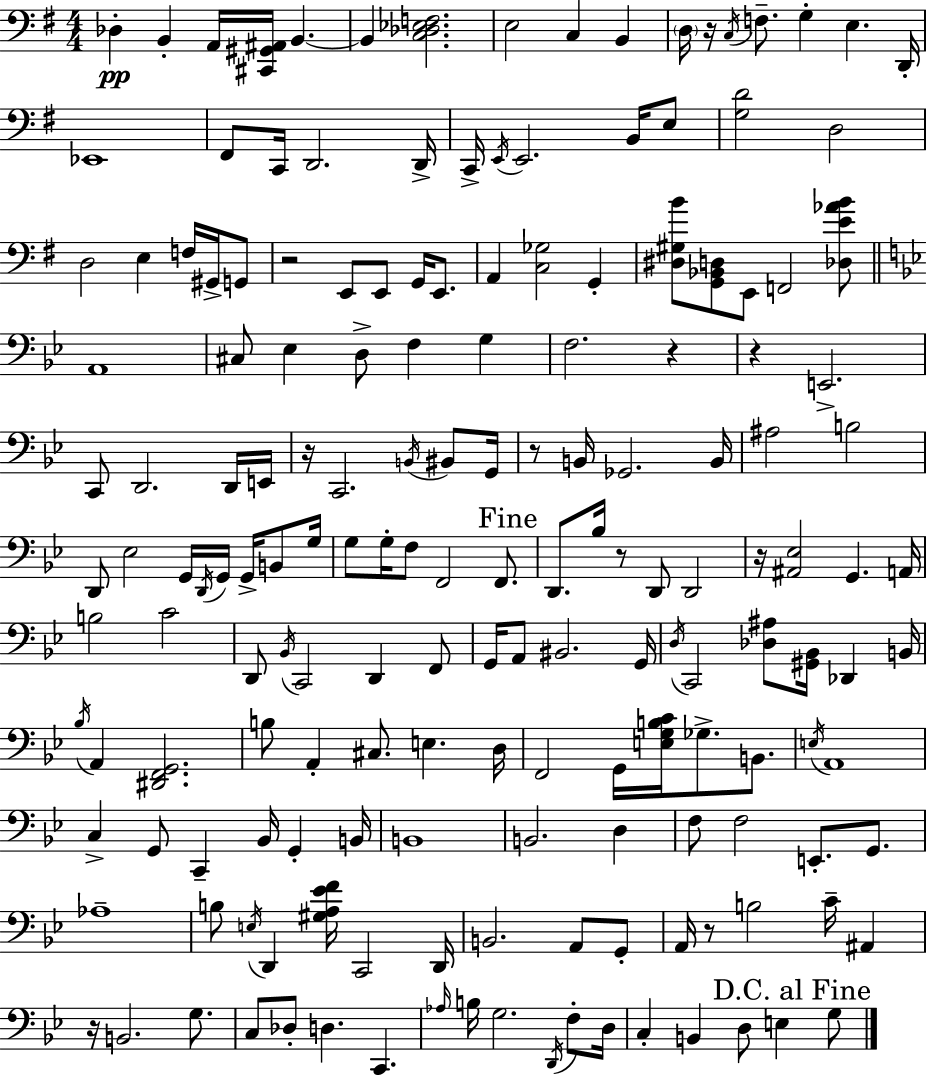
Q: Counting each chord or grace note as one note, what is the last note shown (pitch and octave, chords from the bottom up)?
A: G3